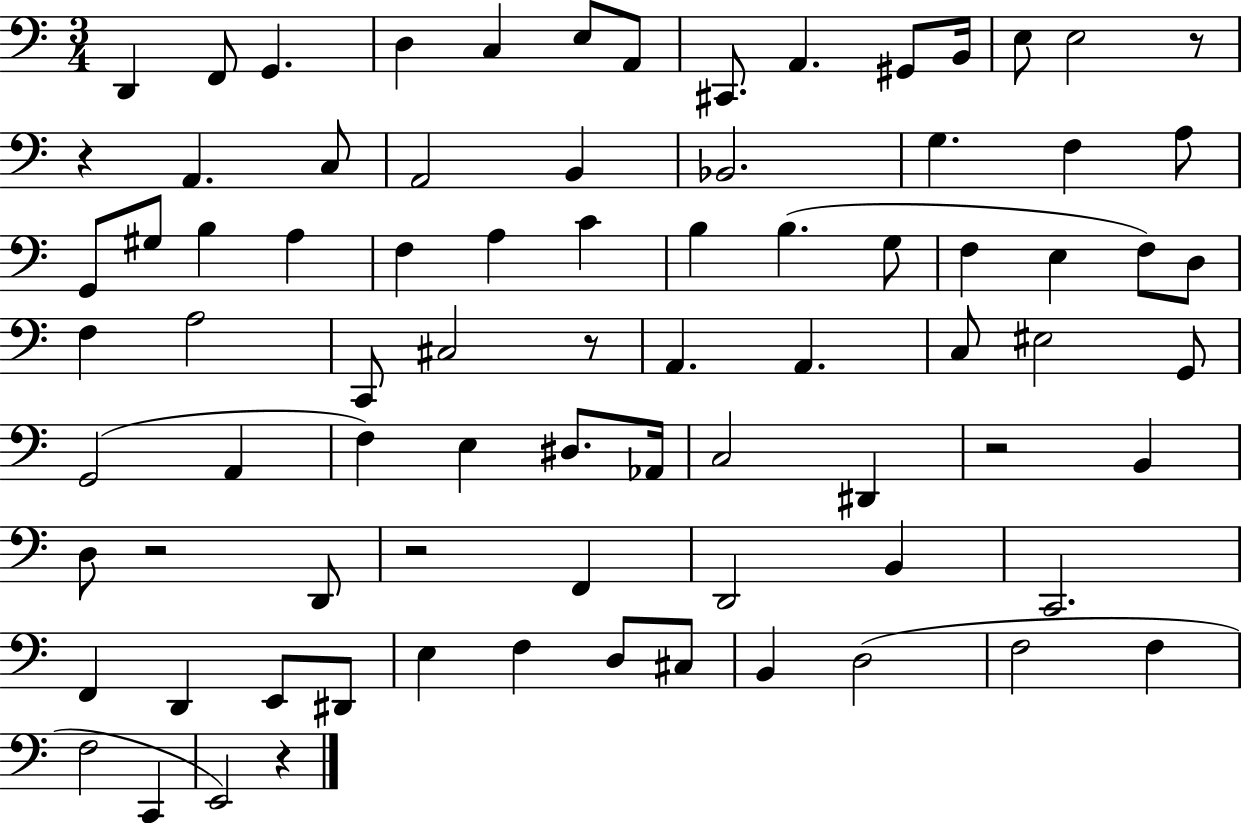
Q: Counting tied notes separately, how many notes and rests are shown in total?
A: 81